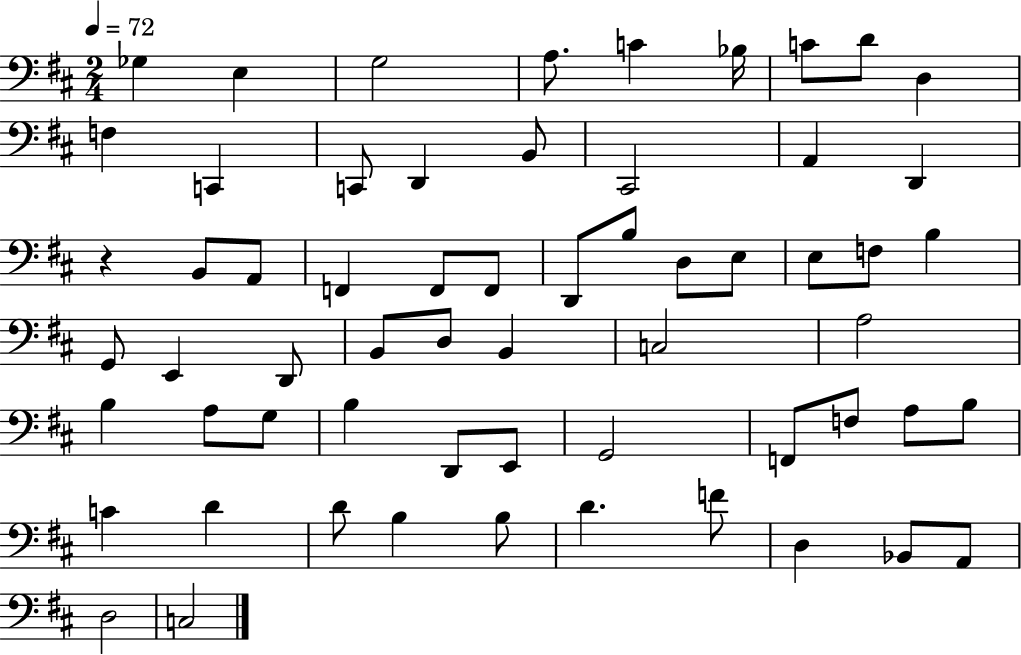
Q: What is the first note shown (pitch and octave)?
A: Gb3